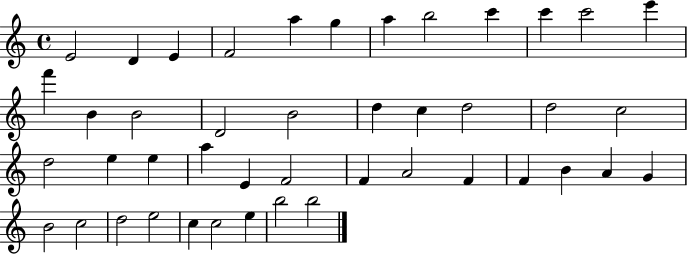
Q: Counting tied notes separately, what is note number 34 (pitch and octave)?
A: A4